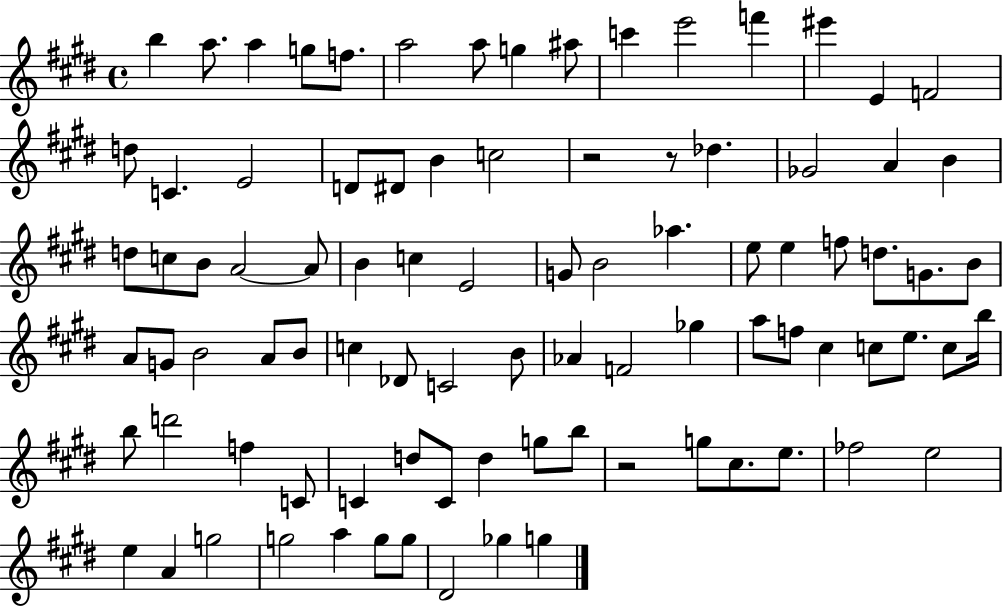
{
  \clef treble
  \time 4/4
  \defaultTimeSignature
  \key e \major
  b''4 a''8. a''4 g''8 f''8. | a''2 a''8 g''4 ais''8 | c'''4 e'''2 f'''4 | eis'''4 e'4 f'2 | \break d''8 c'4. e'2 | d'8 dis'8 b'4 c''2 | r2 r8 des''4. | ges'2 a'4 b'4 | \break d''8 c''8 b'8 a'2~ a'8 | b'4 c''4 e'2 | g'8 b'2 aes''4. | e''8 e''4 f''8 d''8. g'8. b'8 | \break a'8 g'8 b'2 a'8 b'8 | c''4 des'8 c'2 b'8 | aes'4 f'2 ges''4 | a''8 f''8 cis''4 c''8 e''8. c''8 b''16 | \break b''8 d'''2 f''4 c'8 | c'4 d''8 c'8 d''4 g''8 b''8 | r2 g''8 cis''8. e''8. | fes''2 e''2 | \break e''4 a'4 g''2 | g''2 a''4 g''8 g''8 | dis'2 ges''4 g''4 | \bar "|."
}